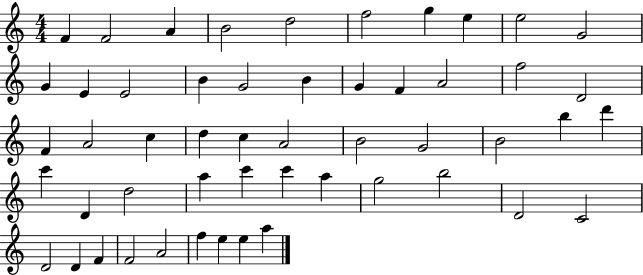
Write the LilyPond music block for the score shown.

{
  \clef treble
  \numericTimeSignature
  \time 4/4
  \key c \major
  f'4 f'2 a'4 | b'2 d''2 | f''2 g''4 e''4 | e''2 g'2 | \break g'4 e'4 e'2 | b'4 g'2 b'4 | g'4 f'4 a'2 | f''2 d'2 | \break f'4 a'2 c''4 | d''4 c''4 a'2 | b'2 g'2 | b'2 b''4 d'''4 | \break c'''4 d'4 d''2 | a''4 c'''4 c'''4 a''4 | g''2 b''2 | d'2 c'2 | \break d'2 d'4 f'4 | f'2 a'2 | f''4 e''4 e''4 a''4 | \bar "|."
}